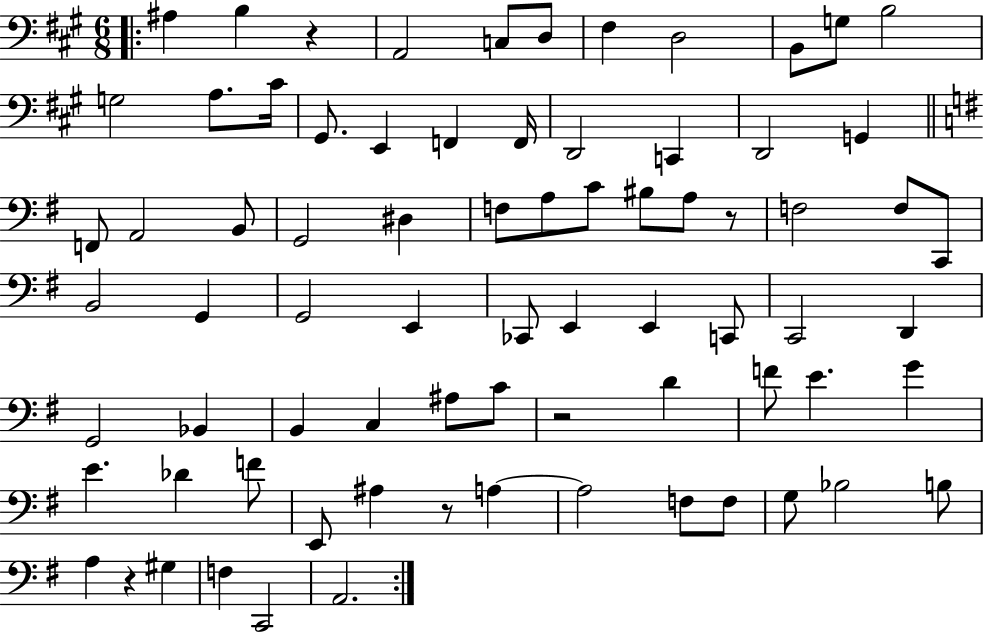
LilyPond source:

{
  \clef bass
  \numericTimeSignature
  \time 6/8
  \key a \major
  \repeat volta 2 { \bar ".|:" ais4 b4 r4 | a,2 c8 d8 | fis4 d2 | b,8 g8 b2 | \break g2 a8. cis'16 | gis,8. e,4 f,4 f,16 | d,2 c,4 | d,2 g,4 | \break \bar "||" \break \key g \major f,8 a,2 b,8 | g,2 dis4 | f8 a8 c'8 bis8 a8 r8 | f2 f8 c,8 | \break b,2 g,4 | g,2 e,4 | ces,8 e,4 e,4 c,8 | c,2 d,4 | \break g,2 bes,4 | b,4 c4 ais8 c'8 | r2 d'4 | f'8 e'4. g'4 | \break e'4. des'4 f'8 | e,8 ais4 r8 a4~ | a2 f8 f8 | g8 bes2 b8 | \break a4 r4 gis4 | f4 c,2 | a,2. | }
}